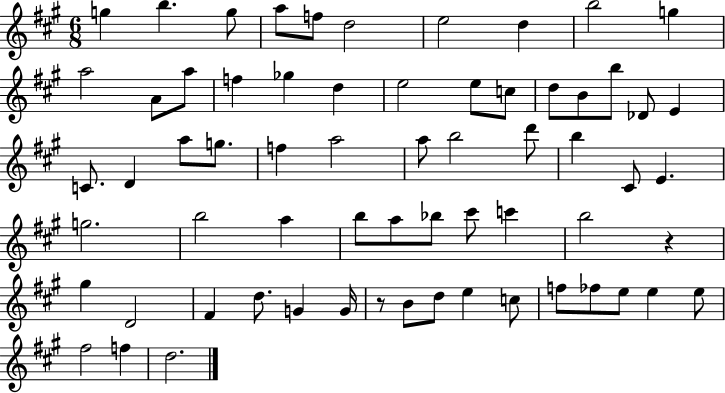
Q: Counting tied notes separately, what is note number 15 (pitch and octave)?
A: Gb5